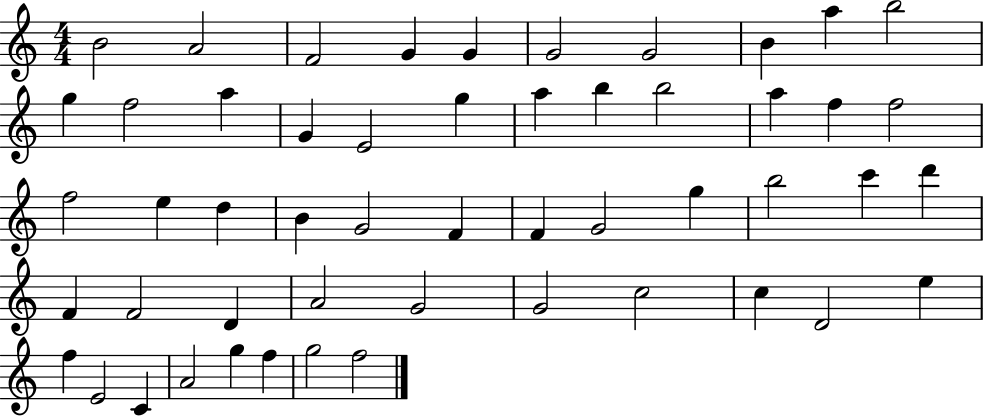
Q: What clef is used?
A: treble